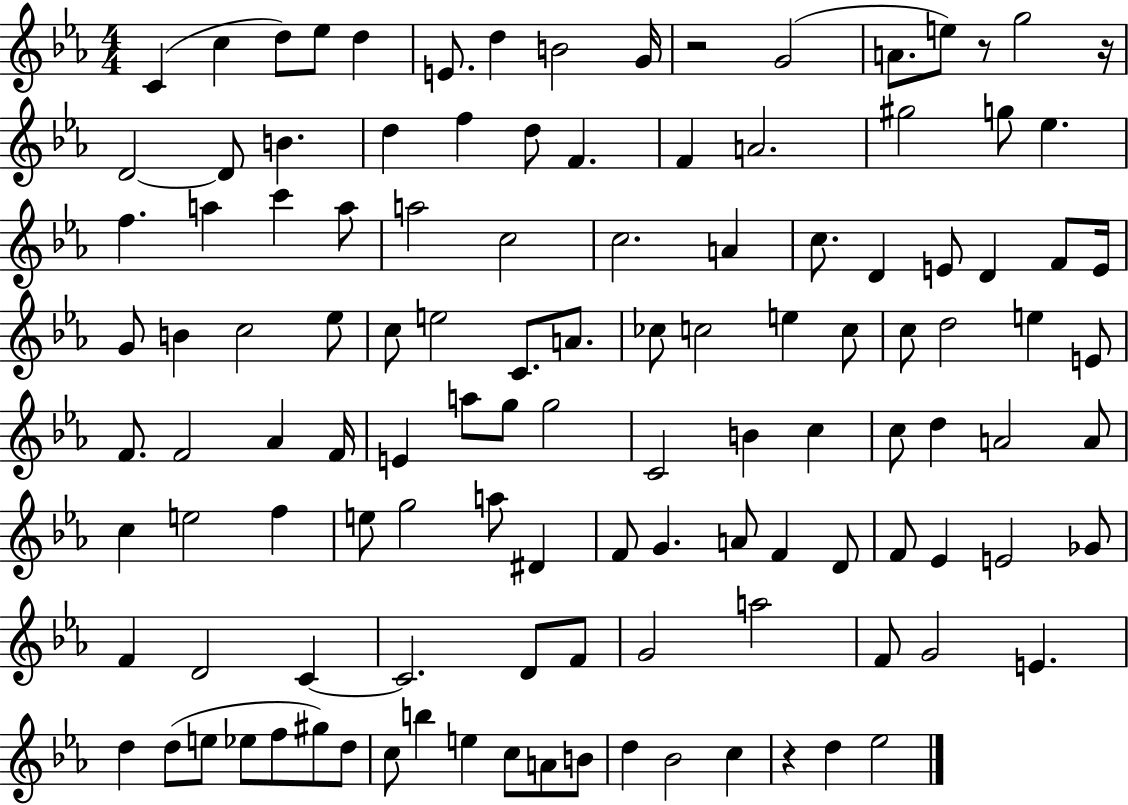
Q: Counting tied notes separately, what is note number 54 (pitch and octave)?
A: E5